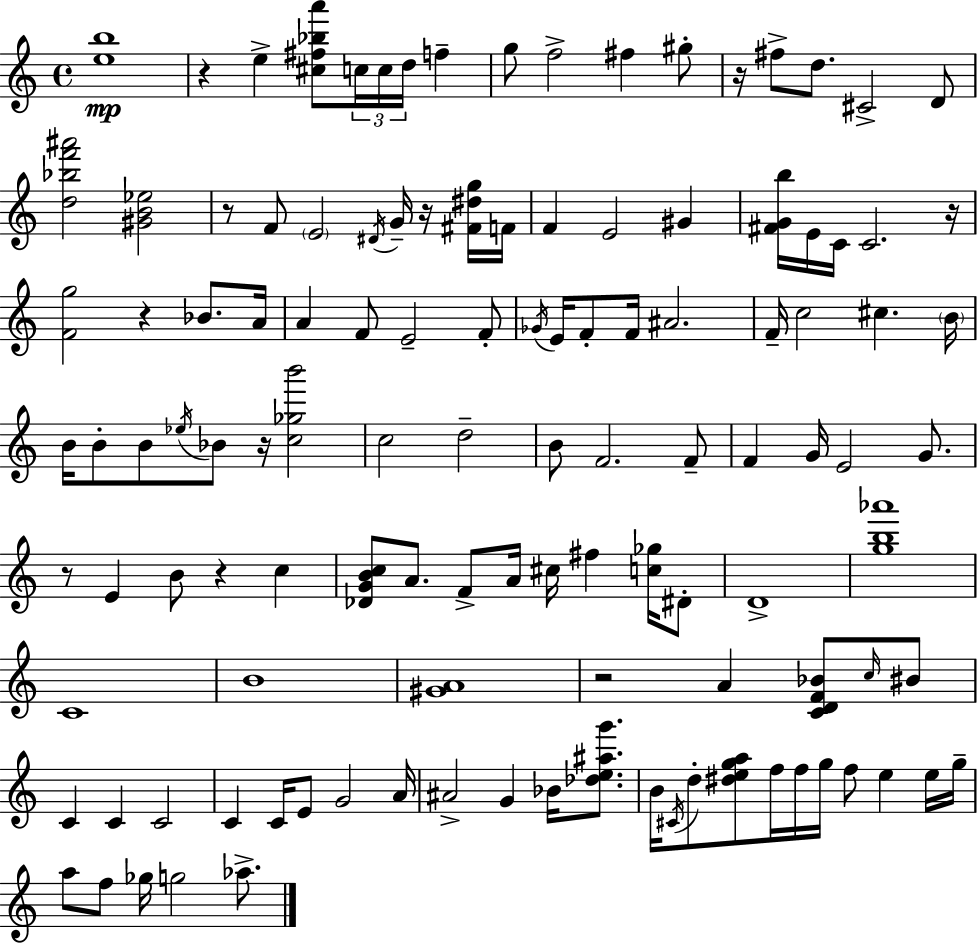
[E5,B5]/w R/q E5/q [C#5,F#5,Bb5,A6]/e 3(C5/s C5/s D5/s) F5/q G5/e F5/h F#5/q G#5/e R/s F#5/e D5/e. C#4/h D4/e [D5,Bb5,F6,A#6]/h [G#4,B4,Eb5]/h R/e F4/e E4/h {D#4/s} G4/s R/s [F#4,D#5,G5]/s F4/s F4/q E4/h G#4/q [F#4,G4,B5]/s E4/s C4/s C4/h. R/s [F4,G5]/h R/q Bb4/e. A4/s A4/q F4/e E4/h F4/e {Gb4/s} E4/s F4/e F4/s A#4/h. F4/s C5/h C#5/q. B4/s B4/s B4/e B4/e {Eb5/s} Bb4/e R/s [C5,Gb5,B6]/h C5/h D5/h B4/e F4/h. F4/e F4/q G4/s E4/h G4/e. R/e E4/q B4/e R/q C5/q [Db4,G4,B4,C5]/e A4/e. F4/e A4/s C#5/s F#5/q [C5,Gb5]/s D#4/e D4/w [G5,B5,Ab6]/w C4/w B4/w [G#4,A4]/w R/h A4/q [C4,D4,F4,Bb4]/e {C5/s} B#4/e C4/q C4/q C4/h C4/q C4/s E4/e G4/h A4/s A#4/h G4/q Bb4/s [Db5,E5,A#5,G6]/e. B4/s {C#4/s} D5/e [D#5,E5,G5,A5]/e F5/s F5/s G5/s F5/e E5/q E5/s G5/s A5/e F5/e Gb5/s G5/h Ab5/e.